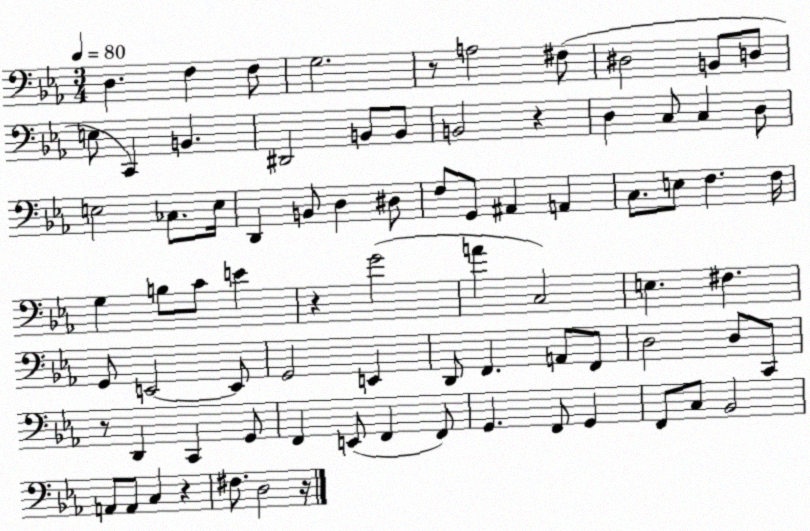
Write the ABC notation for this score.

X:1
T:
M:3/4
L:1/8
Q:1/4=80
K:Eb clef=bass
D,3 F,2 F, | G,6 | z =A,4 (^F, | ^D,4 =B,, =D, |
=E, C,,2) =B,,3 | ^D,,4 =B,, =B,, | =B,,4 z2 | D,2 C, C,2 D, |
=E,4 _C,3/2 =E,/2 | D,,2 =B,, D,2 ^D, | F, G,, ^A,,2 =A,,2 | C,3/2 =E, F,3 F,/2 |
G,2 =B, C =E2 | z2 (G4 | =A2 C,4) | =E,3 ^F,3 |
G,, =E,,4- =E,, | G,,4 =E,,2 | D,, F,,3 =A,, F,, | D,4 D, C,, |
z D,,2 C,,2 G,, | F,,2 (=E,, F,,2 F,,) | G,,3 F,, G,,2 | F,, C, B,,4 |
=A,, =A,, C,2 z2 | ^F,3/2 D,4 z/2 |]